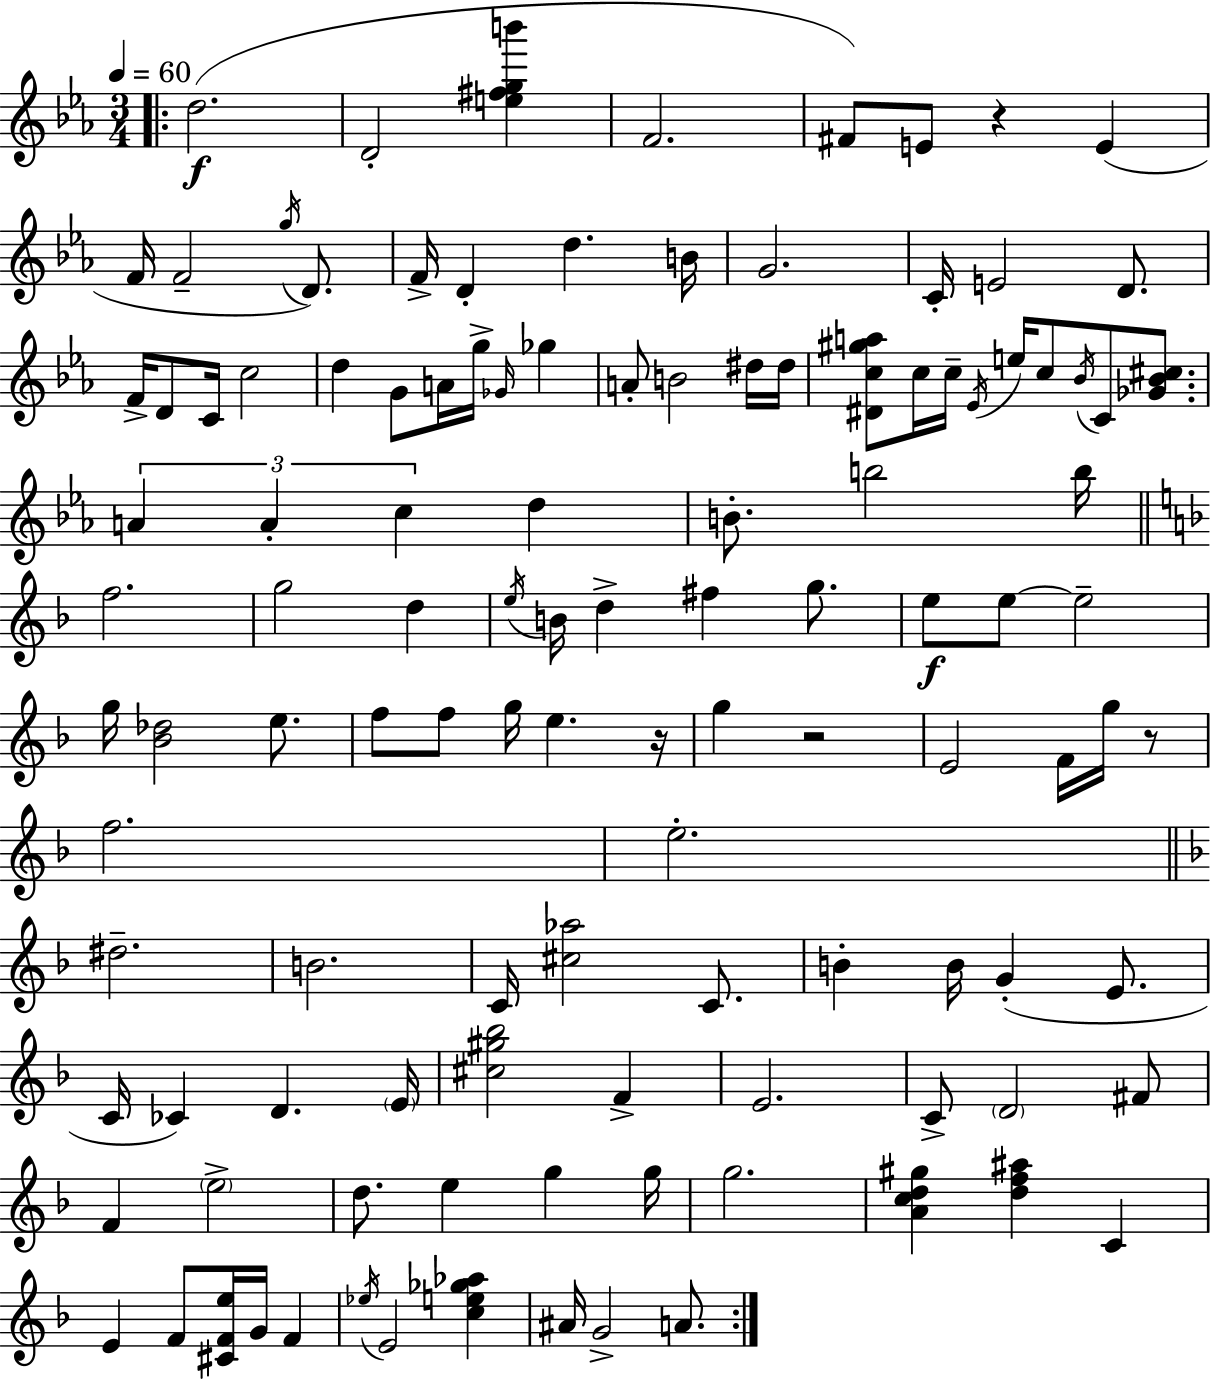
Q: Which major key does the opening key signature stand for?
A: Eb major